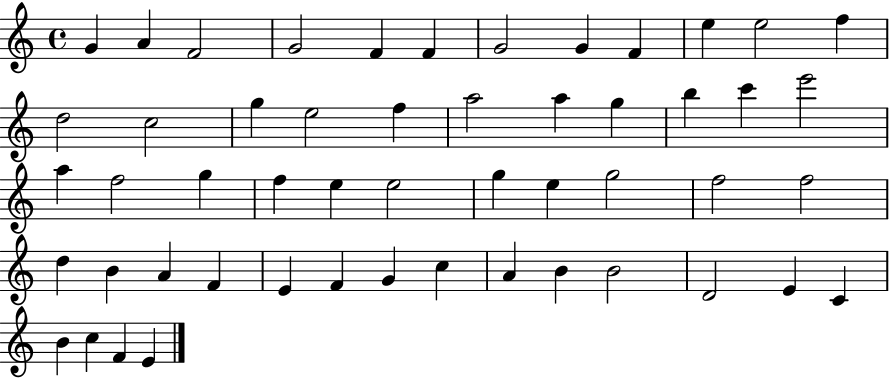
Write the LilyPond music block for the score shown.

{
  \clef treble
  \time 4/4
  \defaultTimeSignature
  \key c \major
  g'4 a'4 f'2 | g'2 f'4 f'4 | g'2 g'4 f'4 | e''4 e''2 f''4 | \break d''2 c''2 | g''4 e''2 f''4 | a''2 a''4 g''4 | b''4 c'''4 e'''2 | \break a''4 f''2 g''4 | f''4 e''4 e''2 | g''4 e''4 g''2 | f''2 f''2 | \break d''4 b'4 a'4 f'4 | e'4 f'4 g'4 c''4 | a'4 b'4 b'2 | d'2 e'4 c'4 | \break b'4 c''4 f'4 e'4 | \bar "|."
}